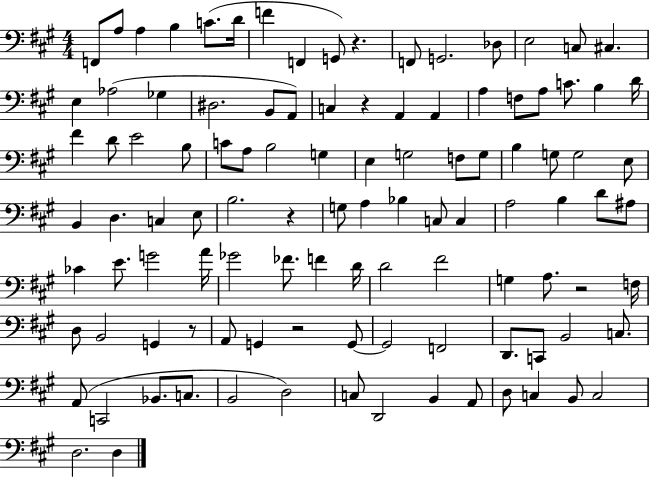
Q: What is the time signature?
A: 4/4